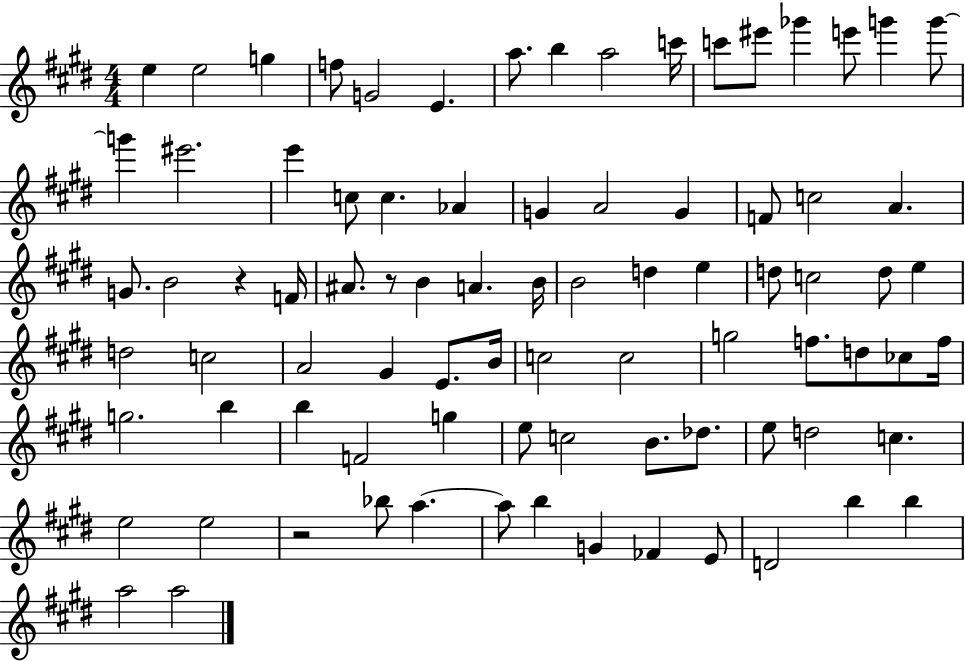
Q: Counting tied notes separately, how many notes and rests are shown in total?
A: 84